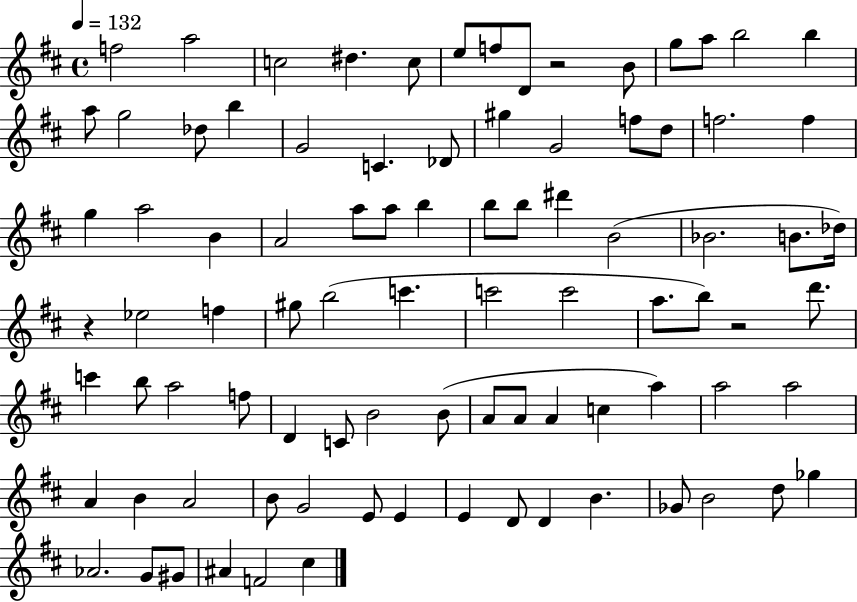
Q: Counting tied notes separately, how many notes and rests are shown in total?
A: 89